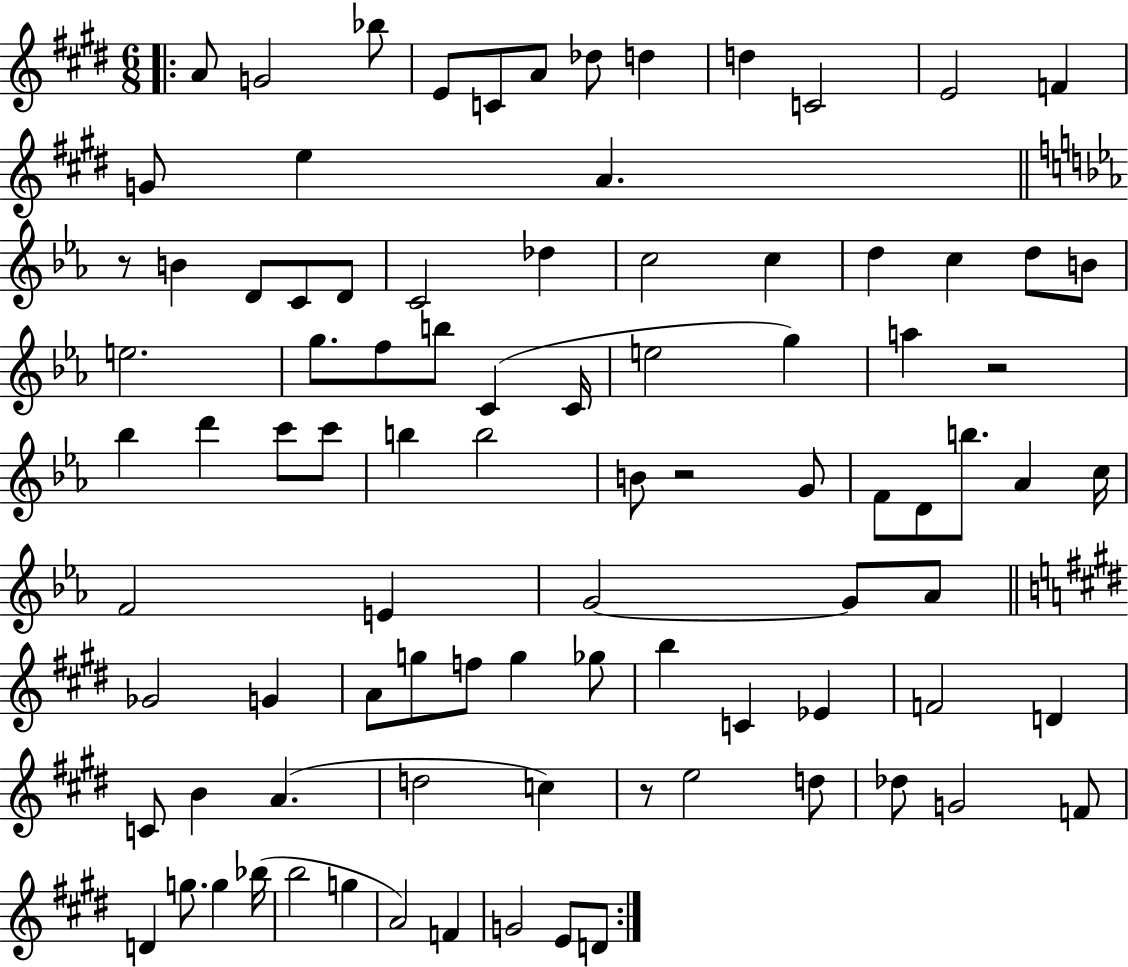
{
  \clef treble
  \numericTimeSignature
  \time 6/8
  \key e \major
  \repeat volta 2 { \bar ".|:" a'8 g'2 bes''8 | e'8 c'8 a'8 des''8 d''4 | d''4 c'2 | e'2 f'4 | \break g'8 e''4 a'4. | \bar "||" \break \key ees \major r8 b'4 d'8 c'8 d'8 | c'2 des''4 | c''2 c''4 | d''4 c''4 d''8 b'8 | \break e''2. | g''8. f''8 b''8 c'4( c'16 | e''2 g''4) | a''4 r2 | \break bes''4 d'''4 c'''8 c'''8 | b''4 b''2 | b'8 r2 g'8 | f'8 d'8 b''8. aes'4 c''16 | \break f'2 e'4 | g'2~ g'8 aes'8 | \bar "||" \break \key e \major ges'2 g'4 | a'8 g''8 f''8 g''4 ges''8 | b''4 c'4 ees'4 | f'2 d'4 | \break c'8 b'4 a'4.( | d''2 c''4) | r8 e''2 d''8 | des''8 g'2 f'8 | \break d'4 g''8. g''4 bes''16( | b''2 g''4 | a'2) f'4 | g'2 e'8 d'8 | \break }
}